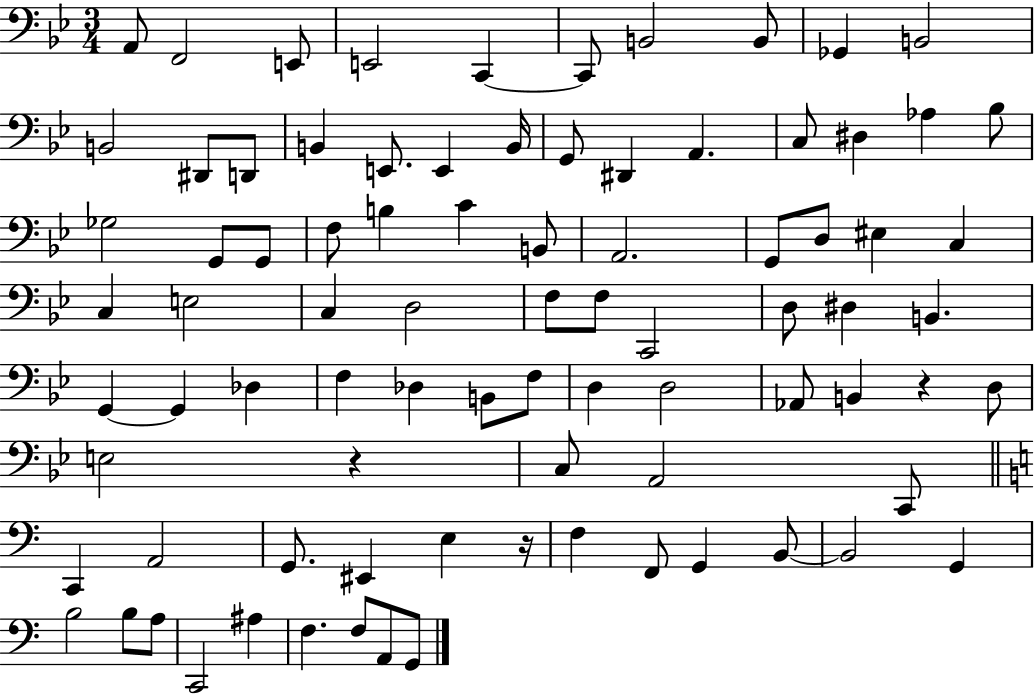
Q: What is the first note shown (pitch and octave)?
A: A2